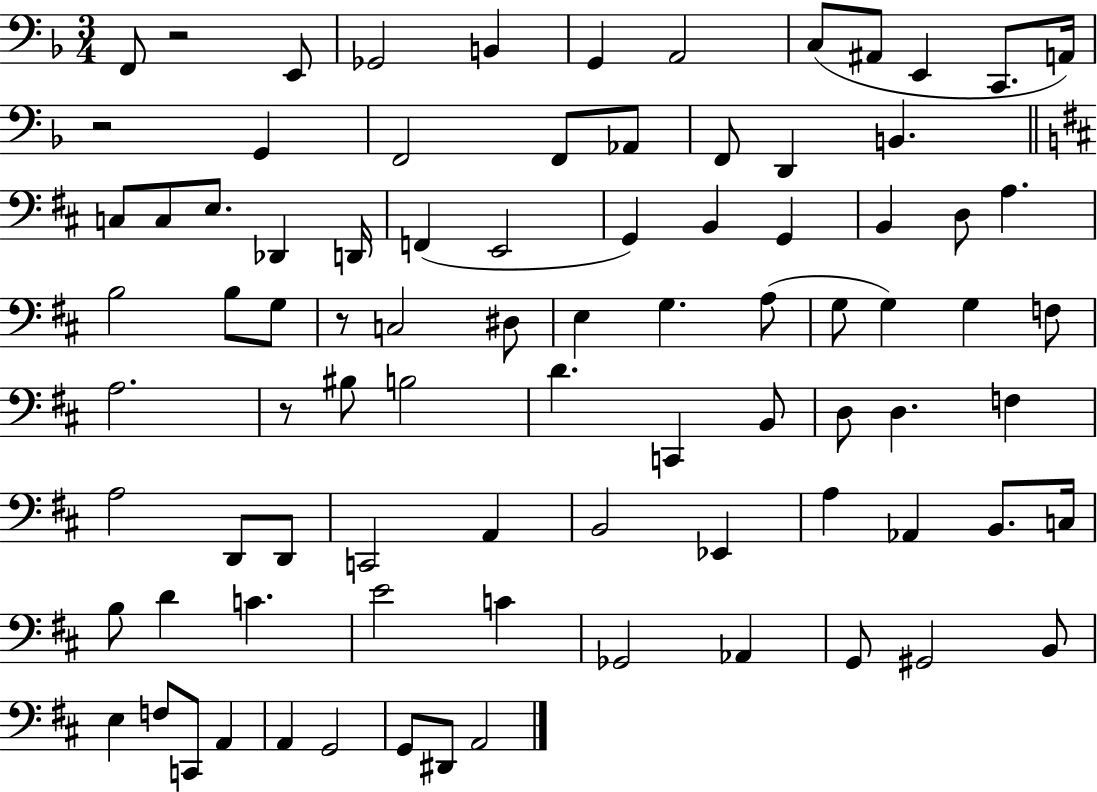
F2/e R/h E2/e Gb2/h B2/q G2/q A2/h C3/e A#2/e E2/q C2/e. A2/s R/h G2/q F2/h F2/e Ab2/e F2/e D2/q B2/q. C3/e C3/e E3/e. Db2/q D2/s F2/q E2/h G2/q B2/q G2/q B2/q D3/e A3/q. B3/h B3/e G3/e R/e C3/h D#3/e E3/q G3/q. A3/e G3/e G3/q G3/q F3/e A3/h. R/e B#3/e B3/h D4/q. C2/q B2/e D3/e D3/q. F3/q A3/h D2/e D2/e C2/h A2/q B2/h Eb2/q A3/q Ab2/q B2/e. C3/s B3/e D4/q C4/q. E4/h C4/q Gb2/h Ab2/q G2/e G#2/h B2/e E3/q F3/e C2/e A2/q A2/q G2/h G2/e D#2/e A2/h